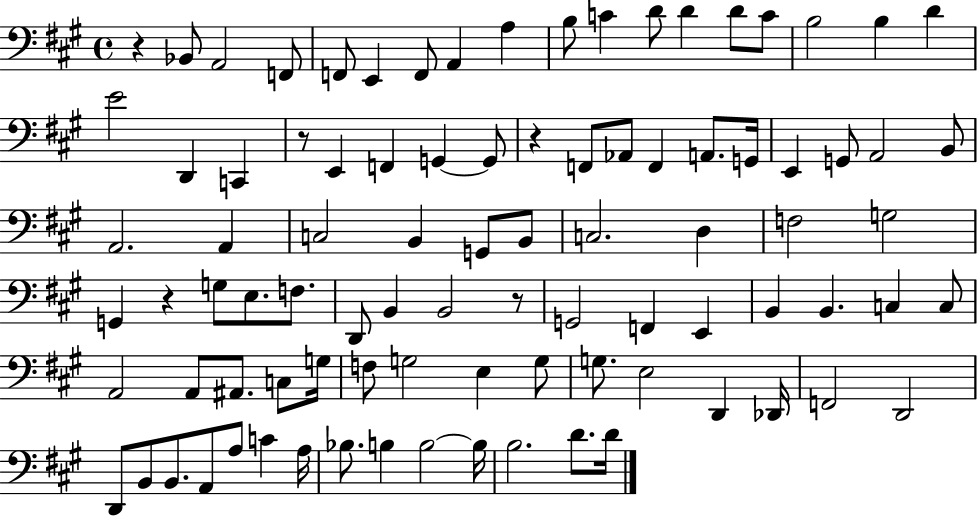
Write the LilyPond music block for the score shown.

{
  \clef bass
  \time 4/4
  \defaultTimeSignature
  \key a \major
  r4 bes,8 a,2 f,8 | f,8 e,4 f,8 a,4 a4 | b8 c'4 d'8 d'4 d'8 c'8 | b2 b4 d'4 | \break e'2 d,4 c,4 | r8 e,4 f,4 g,4~ g,8 | r4 f,8 aes,8 f,4 a,8. g,16 | e,4 g,8 a,2 b,8 | \break a,2. a,4 | c2 b,4 g,8 b,8 | c2. d4 | f2 g2 | \break g,4 r4 g8 e8. f8. | d,8 b,4 b,2 r8 | g,2 f,4 e,4 | b,4 b,4. c4 c8 | \break a,2 a,8 ais,8. c8 g16 | f8 g2 e4 g8 | g8. e2 d,4 des,16 | f,2 d,2 | \break d,8 b,8 b,8. a,8 a8 c'4 a16 | bes8. b4 b2~ b16 | b2. d'8. d'16 | \bar "|."
}